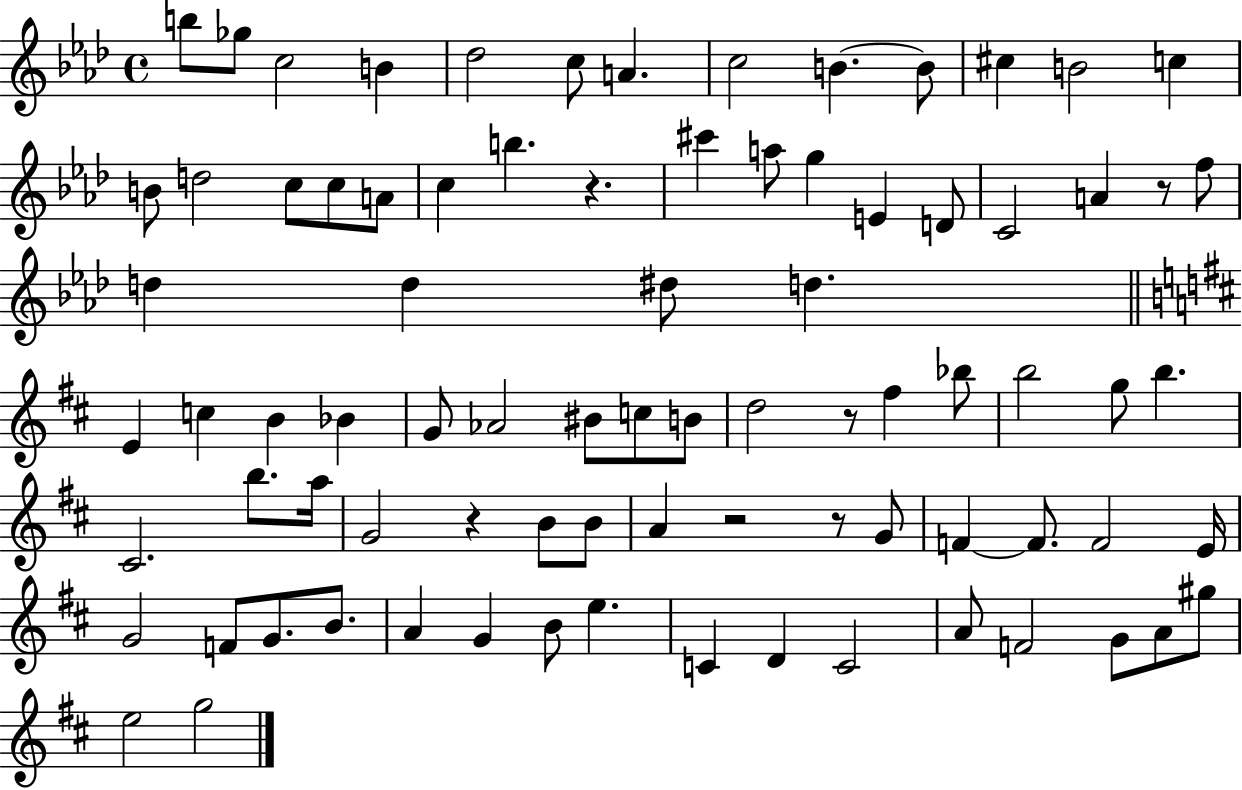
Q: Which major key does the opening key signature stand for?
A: Ab major